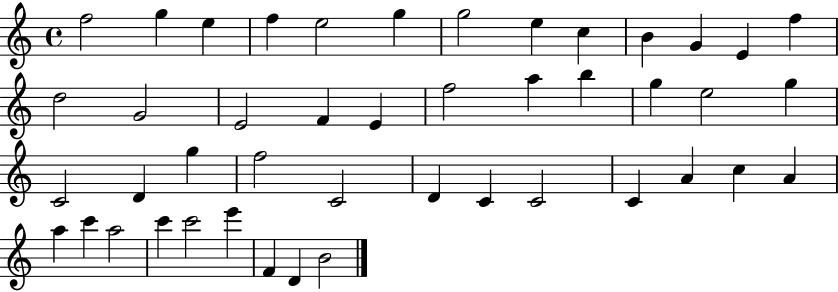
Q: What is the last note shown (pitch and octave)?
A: B4